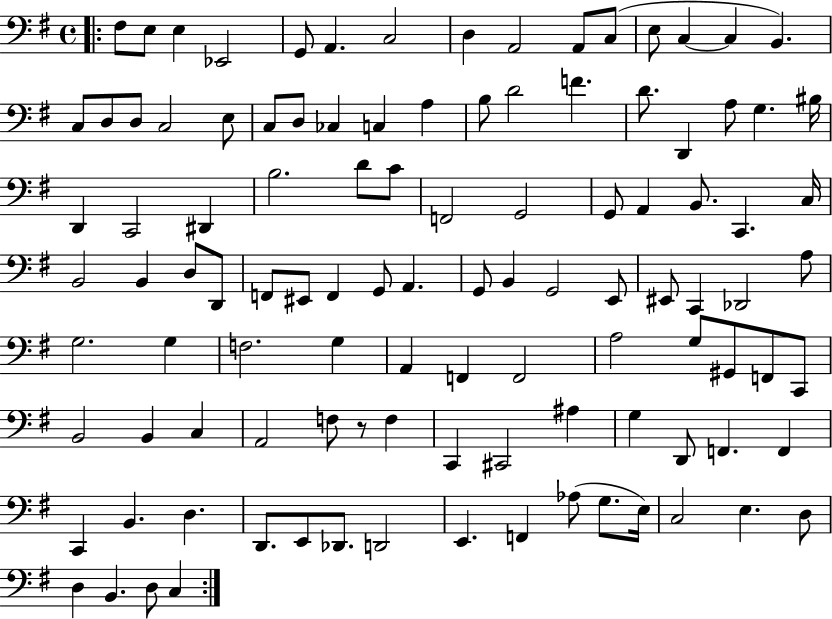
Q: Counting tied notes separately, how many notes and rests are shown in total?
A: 108